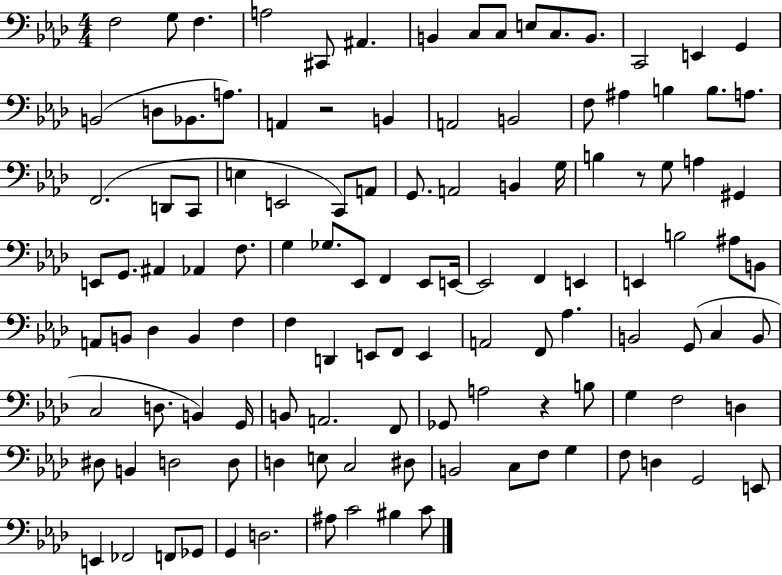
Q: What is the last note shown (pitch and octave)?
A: C4